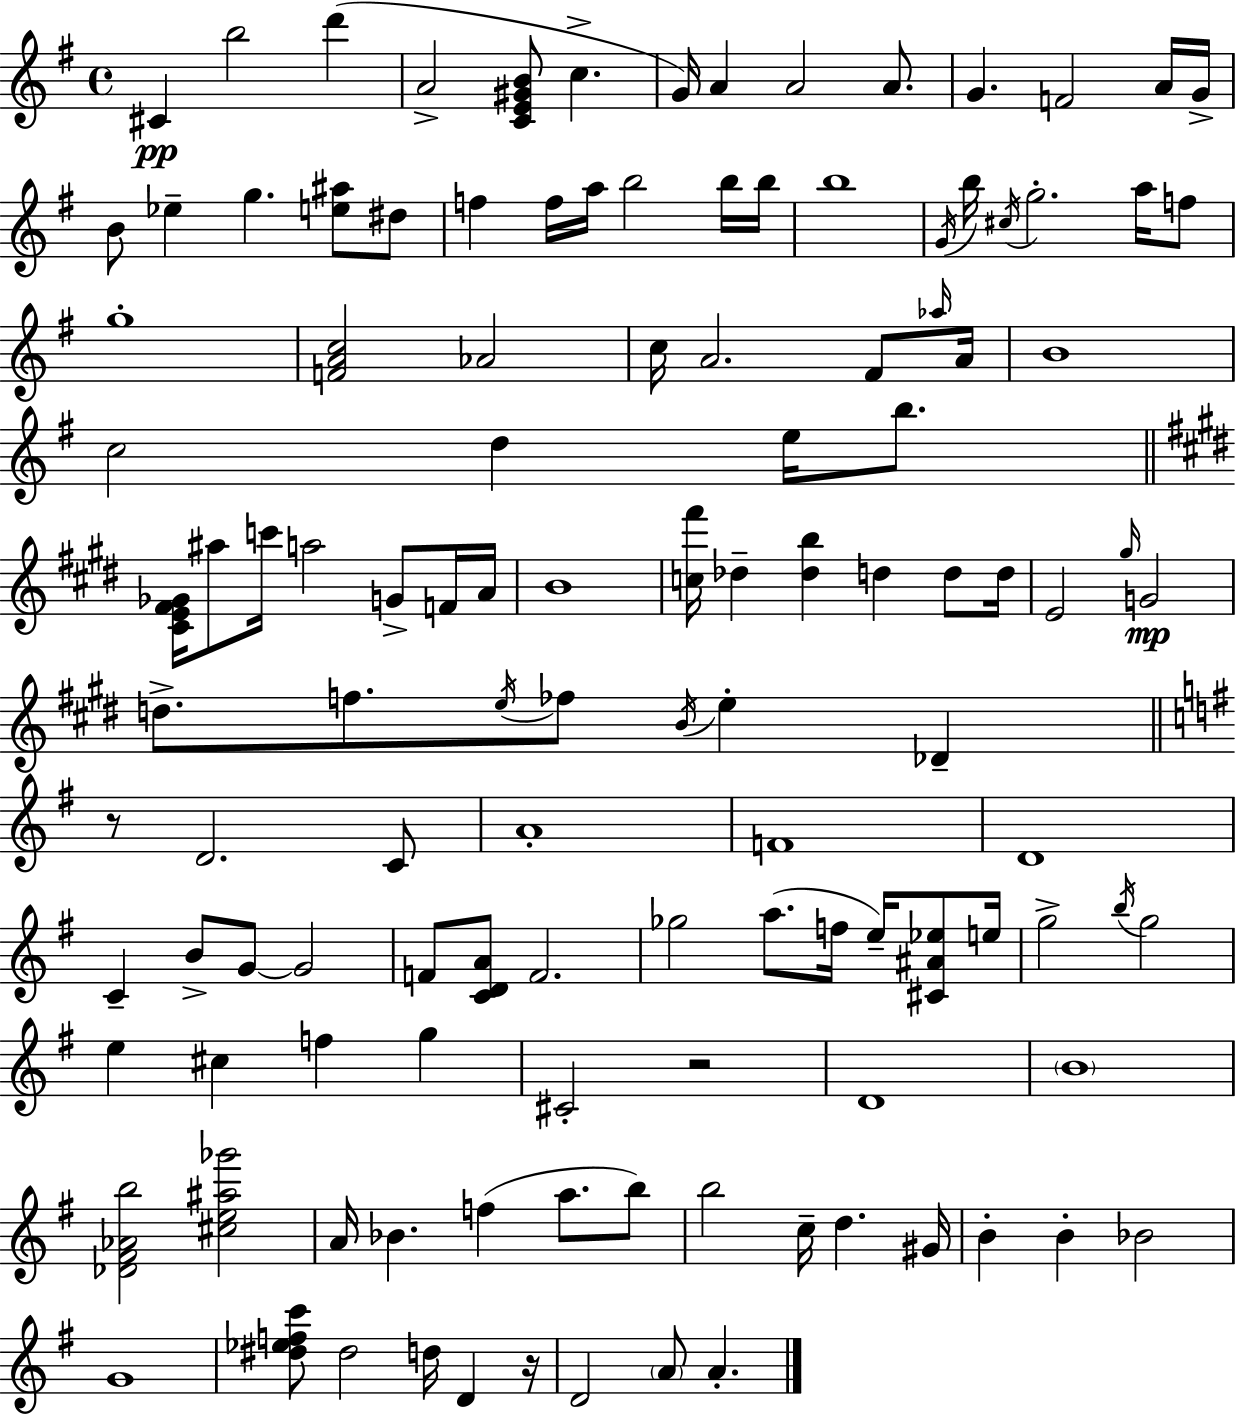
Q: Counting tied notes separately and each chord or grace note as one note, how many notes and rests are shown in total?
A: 122